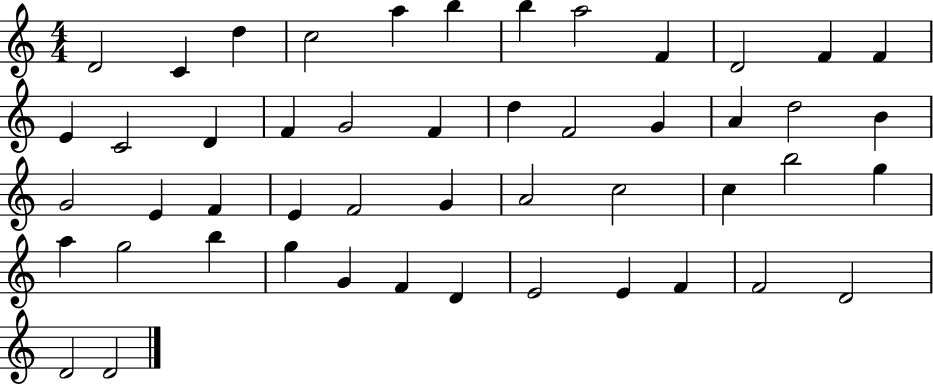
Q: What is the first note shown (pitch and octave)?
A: D4